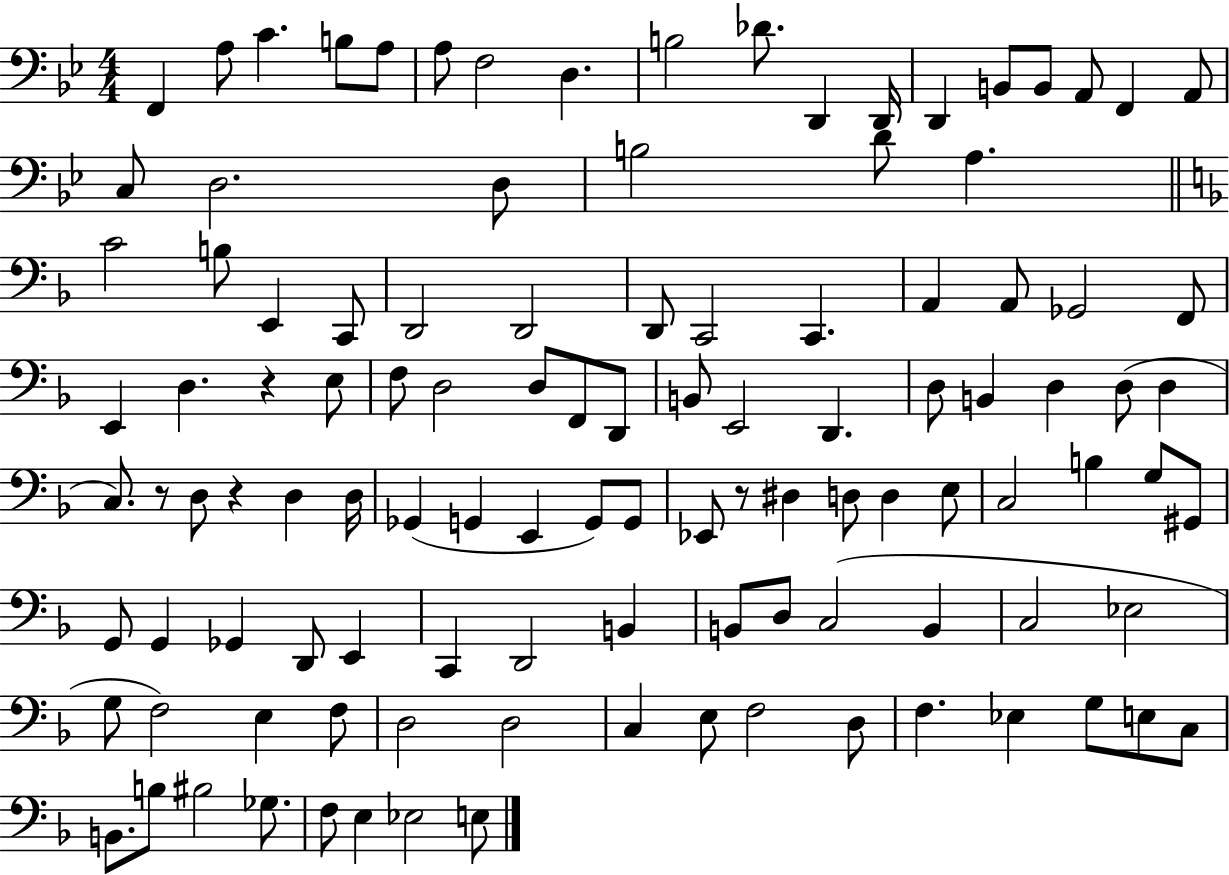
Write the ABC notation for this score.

X:1
T:
M:4/4
L:1/8
K:Bb clef=bass
F,,2 A, C3 =B, A, | A, F,4 D,3 | =B,4 _D3/2 =D,,2 =D,,/2 | D,,2 =B,, =B,, A,, F,,2 A,, |
C, D,6 D, | =B,4 D A,3 ||
K:F clef=bass
C4 =B, E,,2 C,, | D,,4 D,,4 | D,, C,,4 C,,3 | A,,2 A,, _G,,4 F,, |
E,,2 D,3 z2 E, | F, D,4 D, F,, D,, | =B,, E,,4 D,,3 | D, =B,,2 D,2 (D, D,2 |
C,3/2) z D, z2 D,2 D,/2 | (_G,,2 =G,,2 E,,2 =G,,) =G,, | _E,, z ^D,2 =D, =D,2 =E, | C,4 =B,2 G, ^G,, |
G,, G,,2 _G,,2 D,, E,,2 | C,,2 D,,4 =B,,2 | =B,, D, (C,4 =B,,2 | C,4 _E,4 |
G, F,4) E,2 F, | D,4 D,4 | C,2 E, F,4 D, | F,3 _E,2 G, =E, C, |
=B,,3/2 =B, ^B,4 _G,3/2 | F, E,2 _E,4 =E, |]